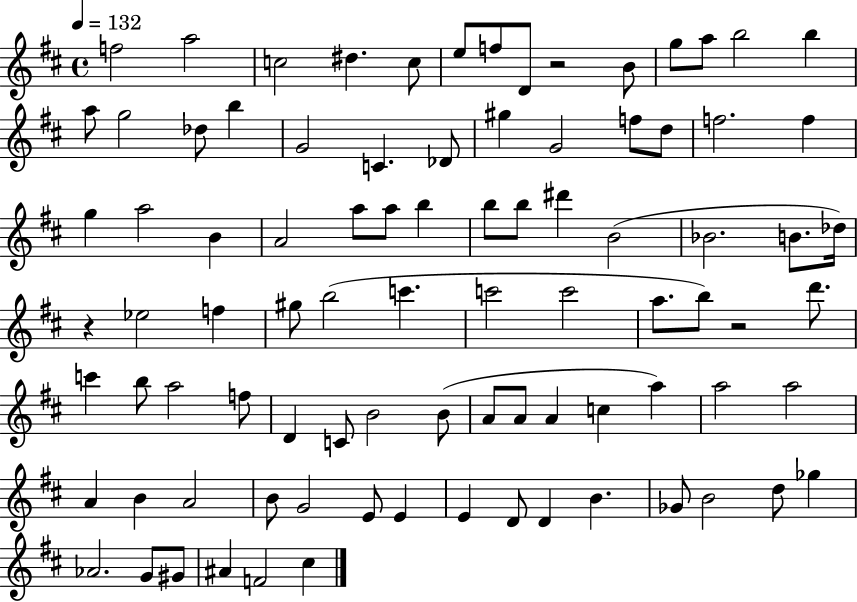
{
  \clef treble
  \time 4/4
  \defaultTimeSignature
  \key d \major
  \tempo 4 = 132
  f''2 a''2 | c''2 dis''4. c''8 | e''8 f''8 d'8 r2 b'8 | g''8 a''8 b''2 b''4 | \break a''8 g''2 des''8 b''4 | g'2 c'4. des'8 | gis''4 g'2 f''8 d''8 | f''2. f''4 | \break g''4 a''2 b'4 | a'2 a''8 a''8 b''4 | b''8 b''8 dis'''4 b'2( | bes'2. b'8. des''16) | \break r4 ees''2 f''4 | gis''8 b''2( c'''4. | c'''2 c'''2 | a''8. b''8) r2 d'''8. | \break c'''4 b''8 a''2 f''8 | d'4 c'8 b'2 b'8( | a'8 a'8 a'4 c''4 a''4) | a''2 a''2 | \break a'4 b'4 a'2 | b'8 g'2 e'8 e'4 | e'4 d'8 d'4 b'4. | ges'8 b'2 d''8 ges''4 | \break aes'2. g'8 gis'8 | ais'4 f'2 cis''4 | \bar "|."
}